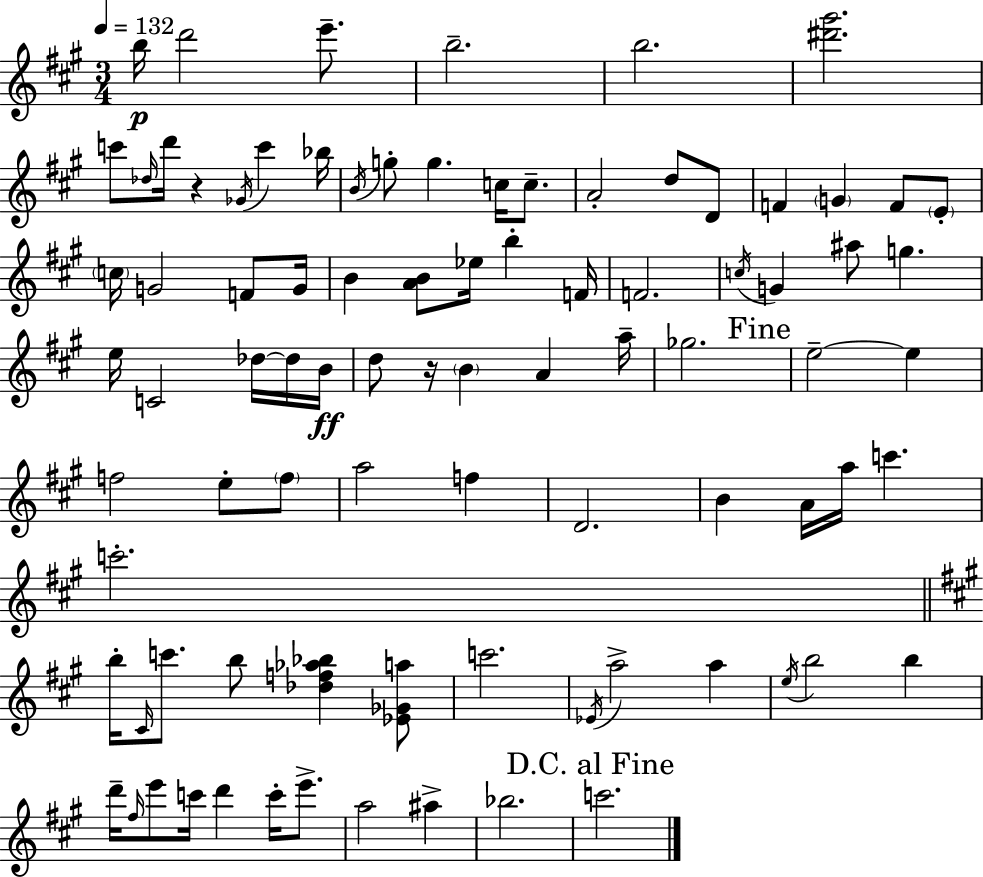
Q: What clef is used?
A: treble